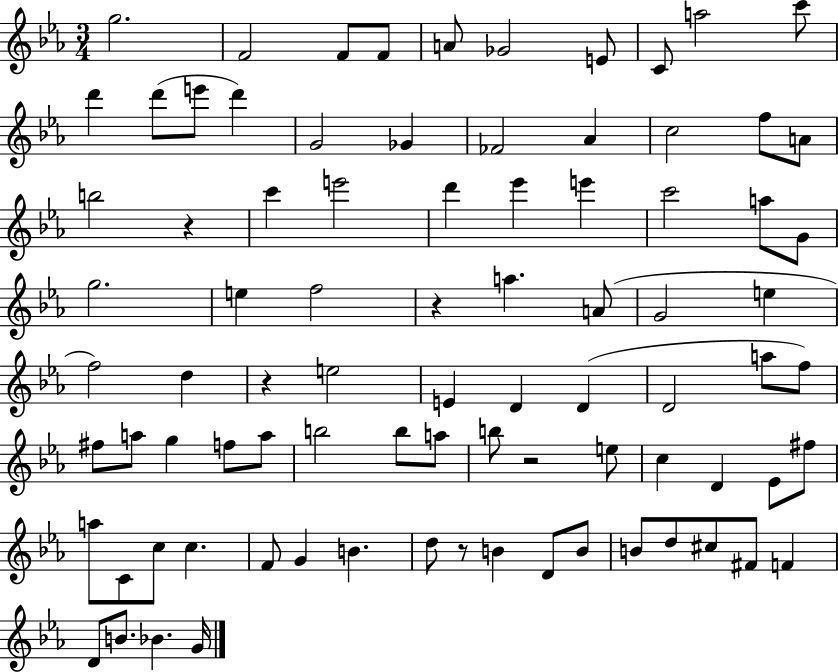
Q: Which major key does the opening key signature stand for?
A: Eb major